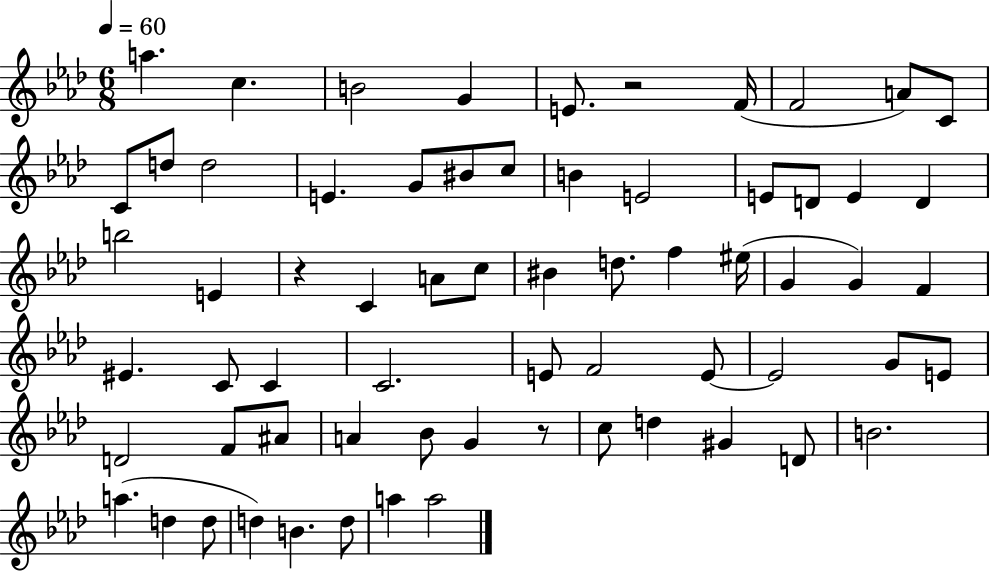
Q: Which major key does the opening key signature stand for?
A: Ab major